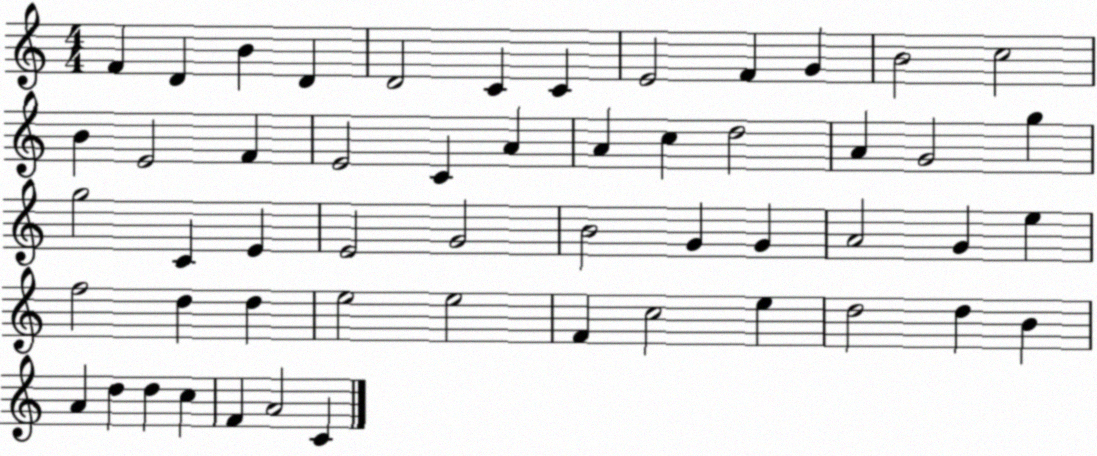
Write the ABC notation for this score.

X:1
T:
M:4/4
L:1/8
K:C
F2 D2 B2 D2 | D4 C2 C2 | E4 F2 G2 | B4 c4 |
B2 E4 F2 | E4 C2 A2 | A2 c2 d4 | A2 G4 g2 |
g4 C2 E2 | E4 G4 | B4 G2 G2 | A4 G2 e2 |
f4 d2 d2 | e4 e4 | F2 c4 e2 | d4 d2 B2 |
A2 d2 d2 c2 | F2 A4 C2 |]